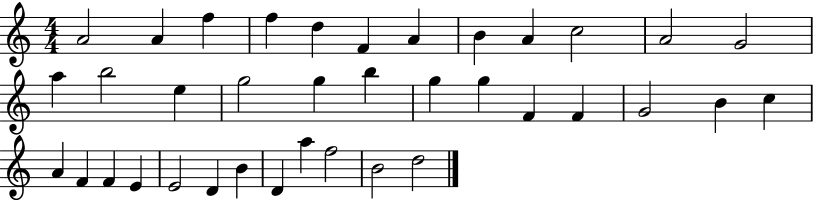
A4/h A4/q F5/q F5/q D5/q F4/q A4/q B4/q A4/q C5/h A4/h G4/h A5/q B5/h E5/q G5/h G5/q B5/q G5/q G5/q F4/q F4/q G4/h B4/q C5/q A4/q F4/q F4/q E4/q E4/h D4/q B4/q D4/q A5/q F5/h B4/h D5/h